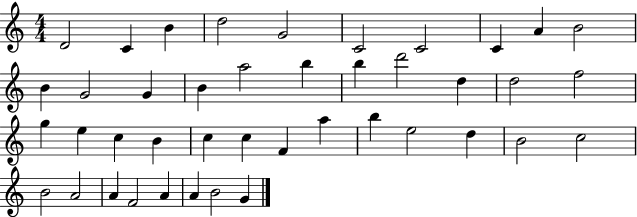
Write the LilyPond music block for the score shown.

{
  \clef treble
  \numericTimeSignature
  \time 4/4
  \key c \major
  d'2 c'4 b'4 | d''2 g'2 | c'2 c'2 | c'4 a'4 b'2 | \break b'4 g'2 g'4 | b'4 a''2 b''4 | b''4 d'''2 d''4 | d''2 f''2 | \break g''4 e''4 c''4 b'4 | c''4 c''4 f'4 a''4 | b''4 e''2 d''4 | b'2 c''2 | \break b'2 a'2 | a'4 f'2 a'4 | a'4 b'2 g'4 | \bar "|."
}